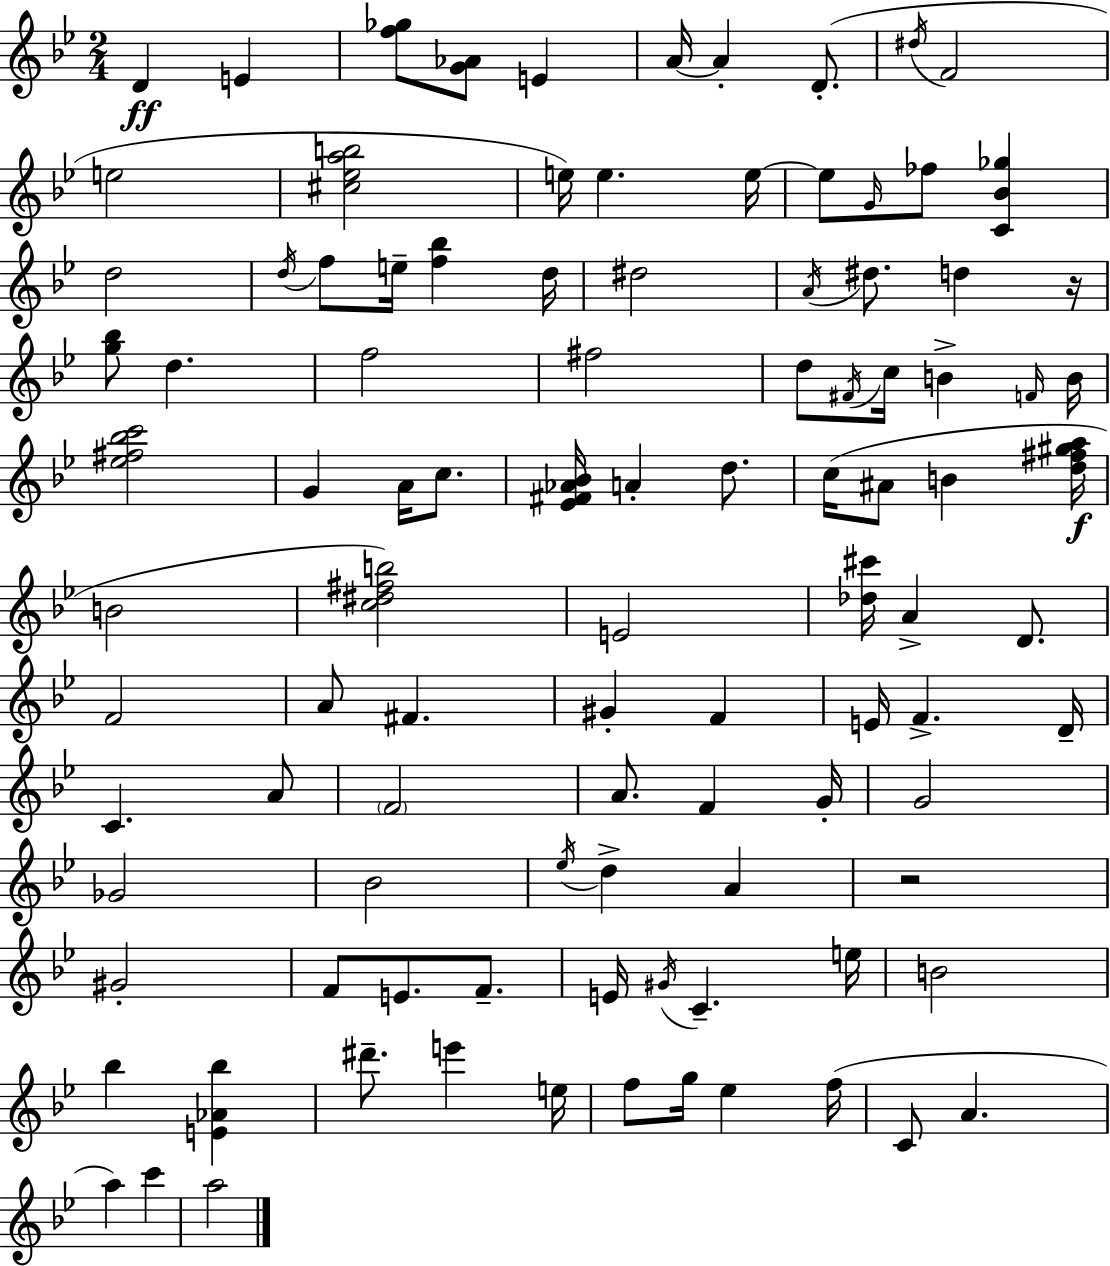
D4/q E4/q [F5,Gb5]/e [G4,Ab4]/e E4/q A4/s A4/q D4/e. {D#5/s} F4/h E5/h [C#5,Eb5,A5,B5]/h E5/s E5/q. E5/s E5/e {G4/s} Fb5/e [C4,Bb4,Gb5]/q D5/h {D5/s} F5/e E5/s [F5,Bb5]/q D5/s D#5/h {A4/s} D#5/e. D5/q R/s [G5,Bb5]/e D5/q. F5/h F#5/h D5/e {F#4/s} C5/s B4/q {F4/s} B4/s [Eb5,F#5,Bb5,C6]/h G4/q A4/s C5/e. [Eb4,F#4,Ab4,Bb4]/s A4/q D5/e. C5/s A#4/e B4/q [D5,F#5,G#5,A5]/s B4/h [C5,D#5,F#5,B5]/h E4/h [Db5,C#6]/s A4/q D4/e. F4/h A4/e F#4/q. G#4/q F4/q E4/s F4/q. D4/s C4/q. A4/e F4/h A4/e. F4/q G4/s G4/h Gb4/h Bb4/h {Eb5/s} D5/q A4/q R/h G#4/h F4/e E4/e. F4/e. E4/s {G#4/s} C4/q. E5/s B4/h Bb5/q [E4,Ab4,Bb5]/q D#6/e. E6/q E5/s F5/e G5/s Eb5/q F5/s C4/e A4/q. A5/q C6/q A5/h